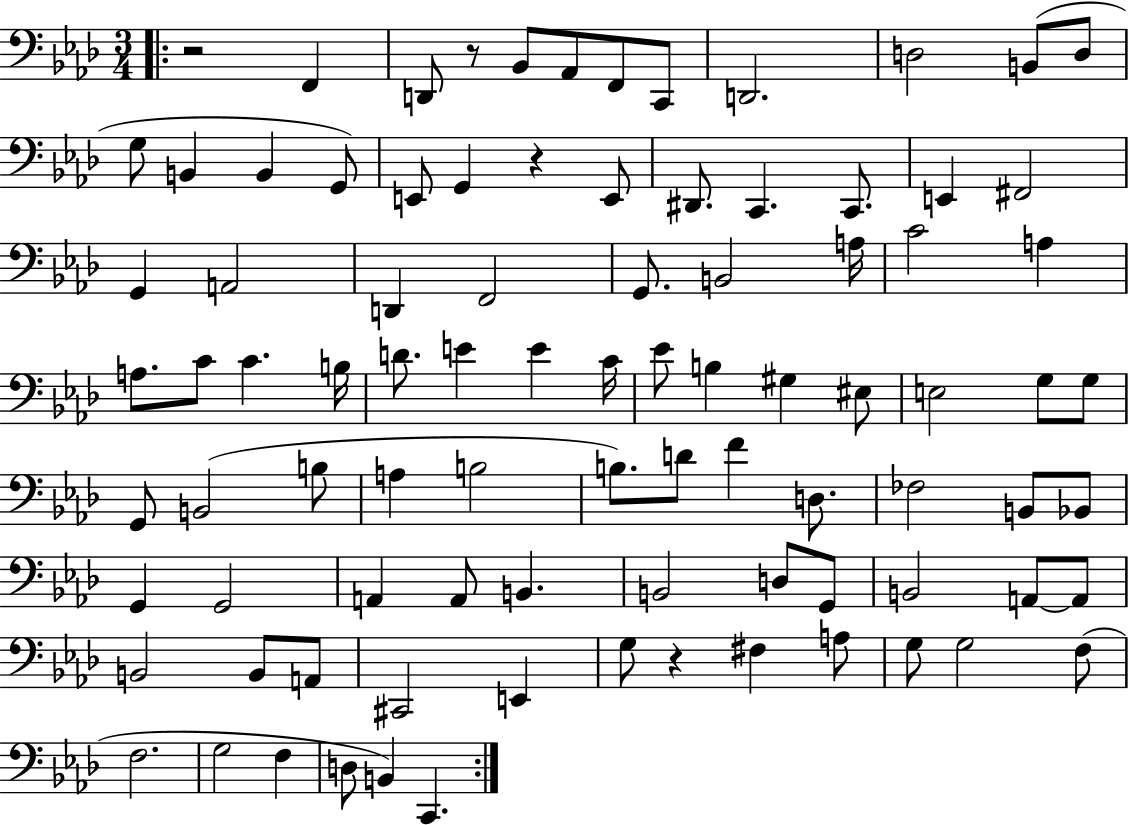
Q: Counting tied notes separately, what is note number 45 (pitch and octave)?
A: G3